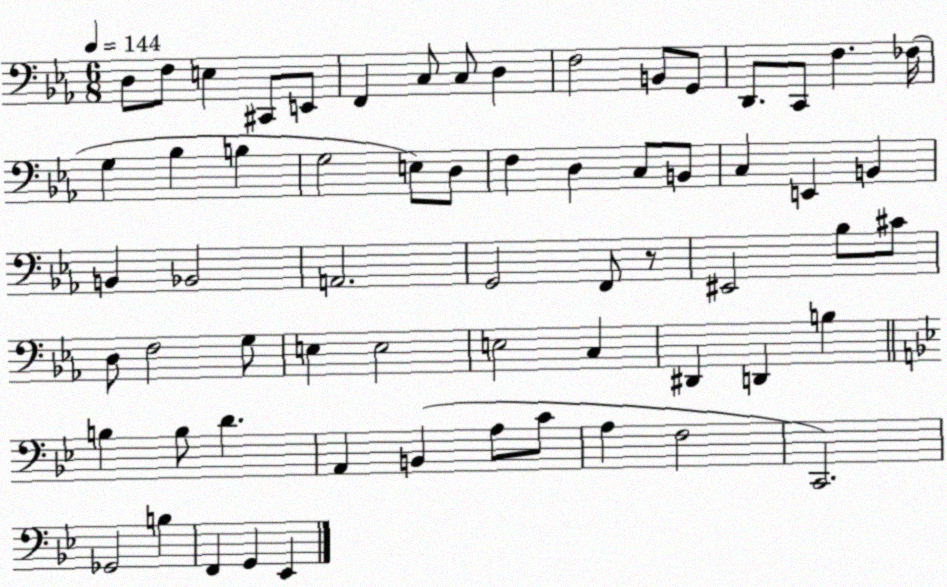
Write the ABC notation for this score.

X:1
T:
M:6/8
L:1/8
Q:1/4=144
K:Eb clef=bass
D, F, =E,2 ^C,, =E,, | F,,2 C, C, D,2 | F,4 =B,, G,, | D,,3/2 C,, F,3 (_F,/2 |
G,2 B,2 =B,2 | G,4 =E,) D, | F,2 D,2 C, =B,, | C,2 =E,,2 =B,,2 |
=B,,2 _B,,4 | =A,,6 | G,,4 F,, z | ^E,,4 B, ^C |
D, F,4 G, | =E,2 =E,4 | =E,4 C,2 | ^D,,2 =D,,2 =B,2 ||
K:Gm clef=bass
=B,2 =B, D3 | A,,2 (=B,,2 A, C | A,2 F,4 | C,,6) |
_G,,4 =B,2 | F,,2 G,,2 E,,2 |]